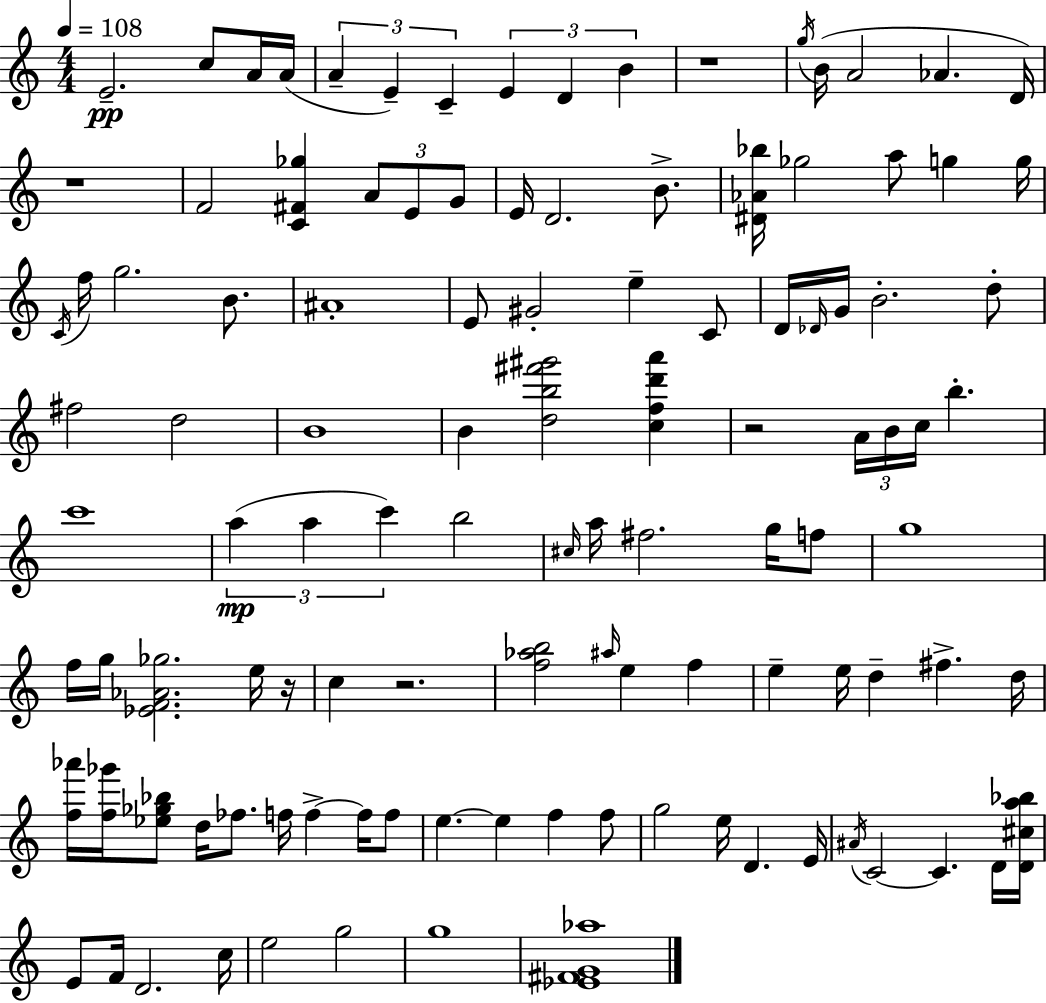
{
  \clef treble
  \numericTimeSignature
  \time 4/4
  \key a \minor
  \tempo 4 = 108
  e'2.--\pp c''8 a'16 a'16( | \tuplet 3/2 { a'4-- e'4--) c'4-- } \tuplet 3/2 { e'4 d'4 b'4 } | r1 | \acciaccatura { g''16 }( b'16 a'2 aes'4. d'16) | \break r1 | f'2 <c' fis' ges''>4 \tuplet 3/2 { a'8 e'8 g'8 } | e'16 d'2. b'8.-> | <dis' aes' bes''>16 ges''2 a''8 g''4 g''16 | \break \acciaccatura { c'16 } f''16 g''2. b'8. | ais'1-. | e'8 gis'2-. e''4-- c'8 | d'16 \grace { des'16 } g'16 b'2.-. d''8-. | \break fis''2 d''2 | b'1 | b'4 <d'' b'' fis''' gis'''>2 <c'' f'' d''' a'''>4 | r2 \tuplet 3/2 { a'16 b'16 c''16 } b''4.-. | \break c'''1 | \tuplet 3/2 { a''4(\mp a''4 c'''4) } b''2 | \grace { cis''16 } a''16 fis''2. g''16 f''8 | g''1 | \break f''16 g''16 <ees' f' aes' ges''>2. e''16 r16 | c''4 r2. | <f'' aes'' b''>2 \grace { ais''16 } e''4 f''4 | e''4-- e''16 d''4-- fis''4.-> d''16 | \break <f'' aes'''>16 <f'' ges'''>16 <ees'' ges'' bes''>8 d''16 fes''8. f''16 f''4->~ f''16 f''8 | e''4.~ e''4 f''4 f''8 | g''2 e''16 d'4. e'16 | \acciaccatura { ais'16 } c'2~ c'4. d'16 <d' cis'' a'' bes''>16 | \break e'8 f'16 d'2. c''16 | e''2 g''2 | g''1 | <ees' fis' g' aes''>1 | \break \bar "|."
}